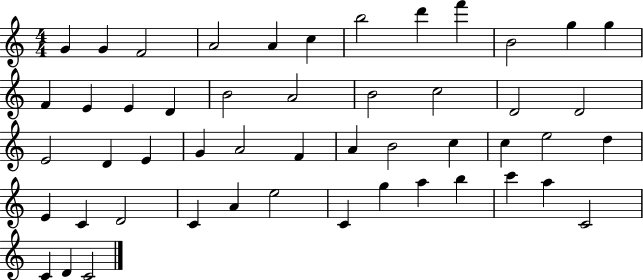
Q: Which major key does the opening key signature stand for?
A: C major